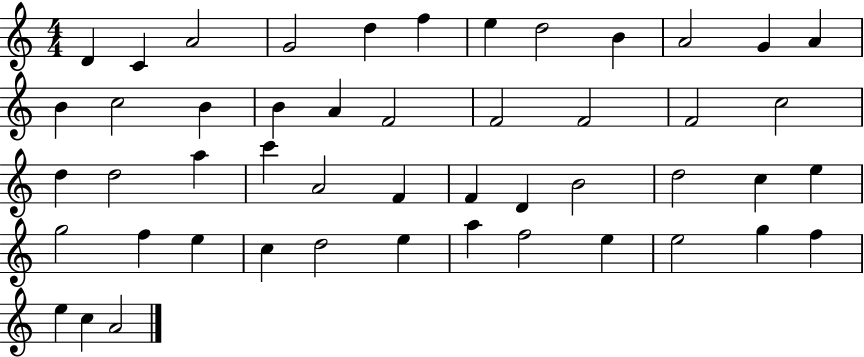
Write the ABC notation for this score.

X:1
T:
M:4/4
L:1/8
K:C
D2 C2 A4 | G4 d2 f2 | e2 d4 B2 | A4 G2 A2 |
B2 c4 B2 | B2 A2 F4 | F4 F4 | F4 c4 |
d2 d4 a2 | c'2 A4 F2 | F2 D2 B4 | d4 c2 e2 |
g4 f2 e2 | c2 d4 e2 | a2 f4 e2 | e4 g2 f2 |
e2 c2 A4 |]